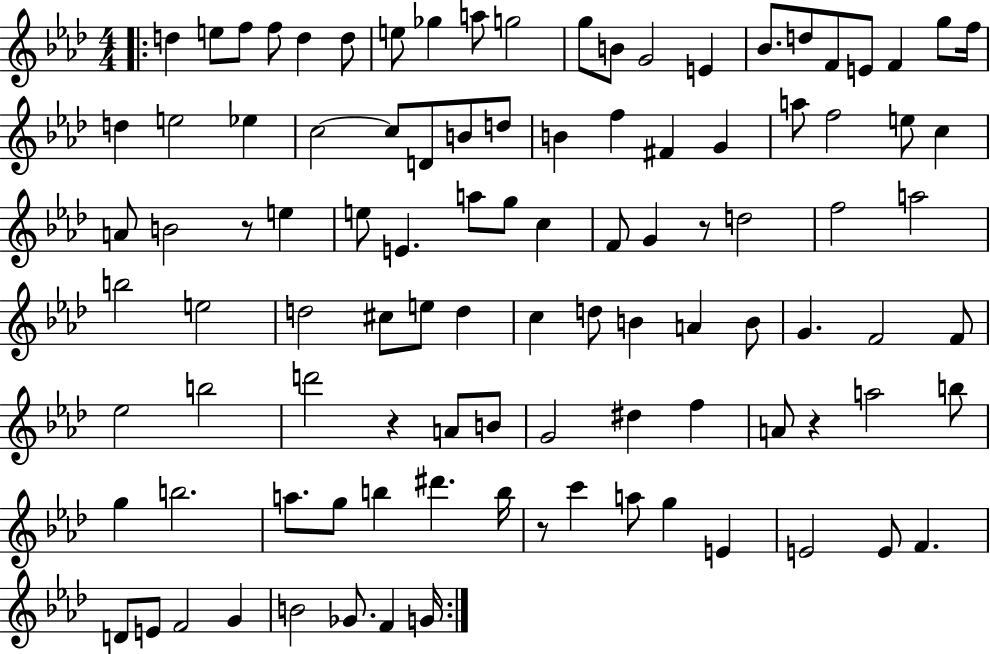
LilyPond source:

{
  \clef treble
  \numericTimeSignature
  \time 4/4
  \key aes \major
  \repeat volta 2 { \bar ".|:" d''4 e''8 f''8 f''8 d''4 d''8 | e''8 ges''4 a''8 g''2 | g''8 b'8 g'2 e'4 | bes'8. d''8 f'8 e'8 f'4 g''8 f''16 | \break d''4 e''2 ees''4 | c''2~ c''8 d'8 b'8 d''8 | b'4 f''4 fis'4 g'4 | a''8 f''2 e''8 c''4 | \break a'8 b'2 r8 e''4 | e''8 e'4. a''8 g''8 c''4 | f'8 g'4 r8 d''2 | f''2 a''2 | \break b''2 e''2 | d''2 cis''8 e''8 d''4 | c''4 d''8 b'4 a'4 b'8 | g'4. f'2 f'8 | \break ees''2 b''2 | d'''2 r4 a'8 b'8 | g'2 dis''4 f''4 | a'8 r4 a''2 b''8 | \break g''4 b''2. | a''8. g''8 b''4 dis'''4. b''16 | r8 c'''4 a''8 g''4 e'4 | e'2 e'8 f'4. | \break d'8 e'8 f'2 g'4 | b'2 ges'8. f'4 g'16 | }
}